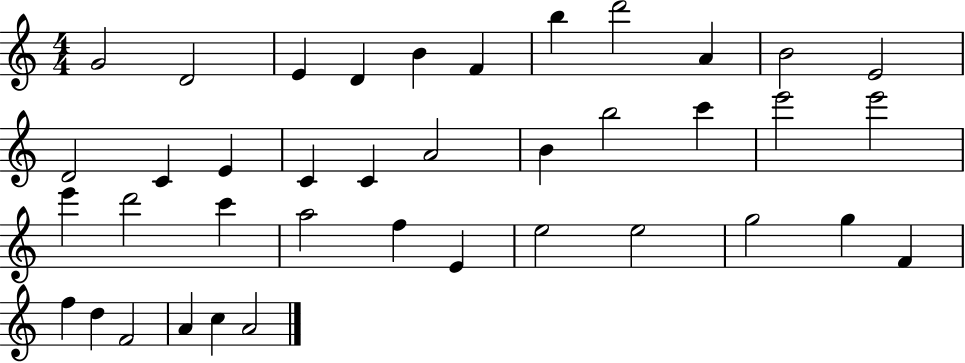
X:1
T:
M:4/4
L:1/8
K:C
G4 D4 | E2 D2 B2 F2 | b2 d'4 A2 | B4 E4 |
D4 C2 E2 | C2 C2 A4 | B2 b4 c'2 | e'4 e'4 |
e'2 d'4 c'2 | a4 f2 E2 | e4 e4 | g4 g2 F2 |
f2 d2 F4 | A2 c2 A4 |]